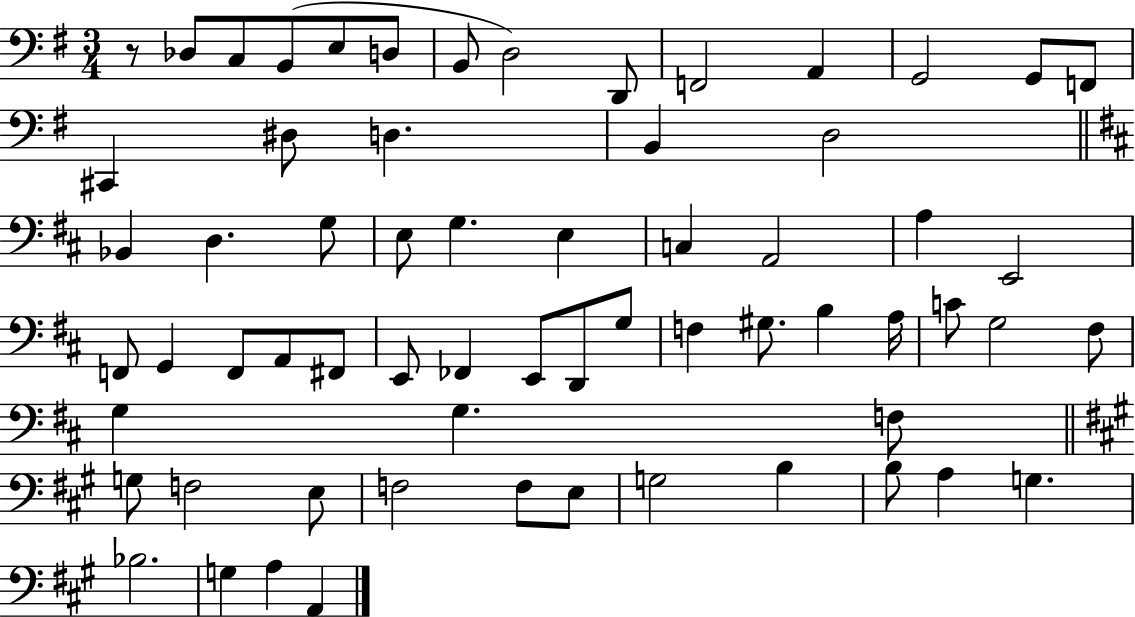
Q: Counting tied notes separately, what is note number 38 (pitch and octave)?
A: G3